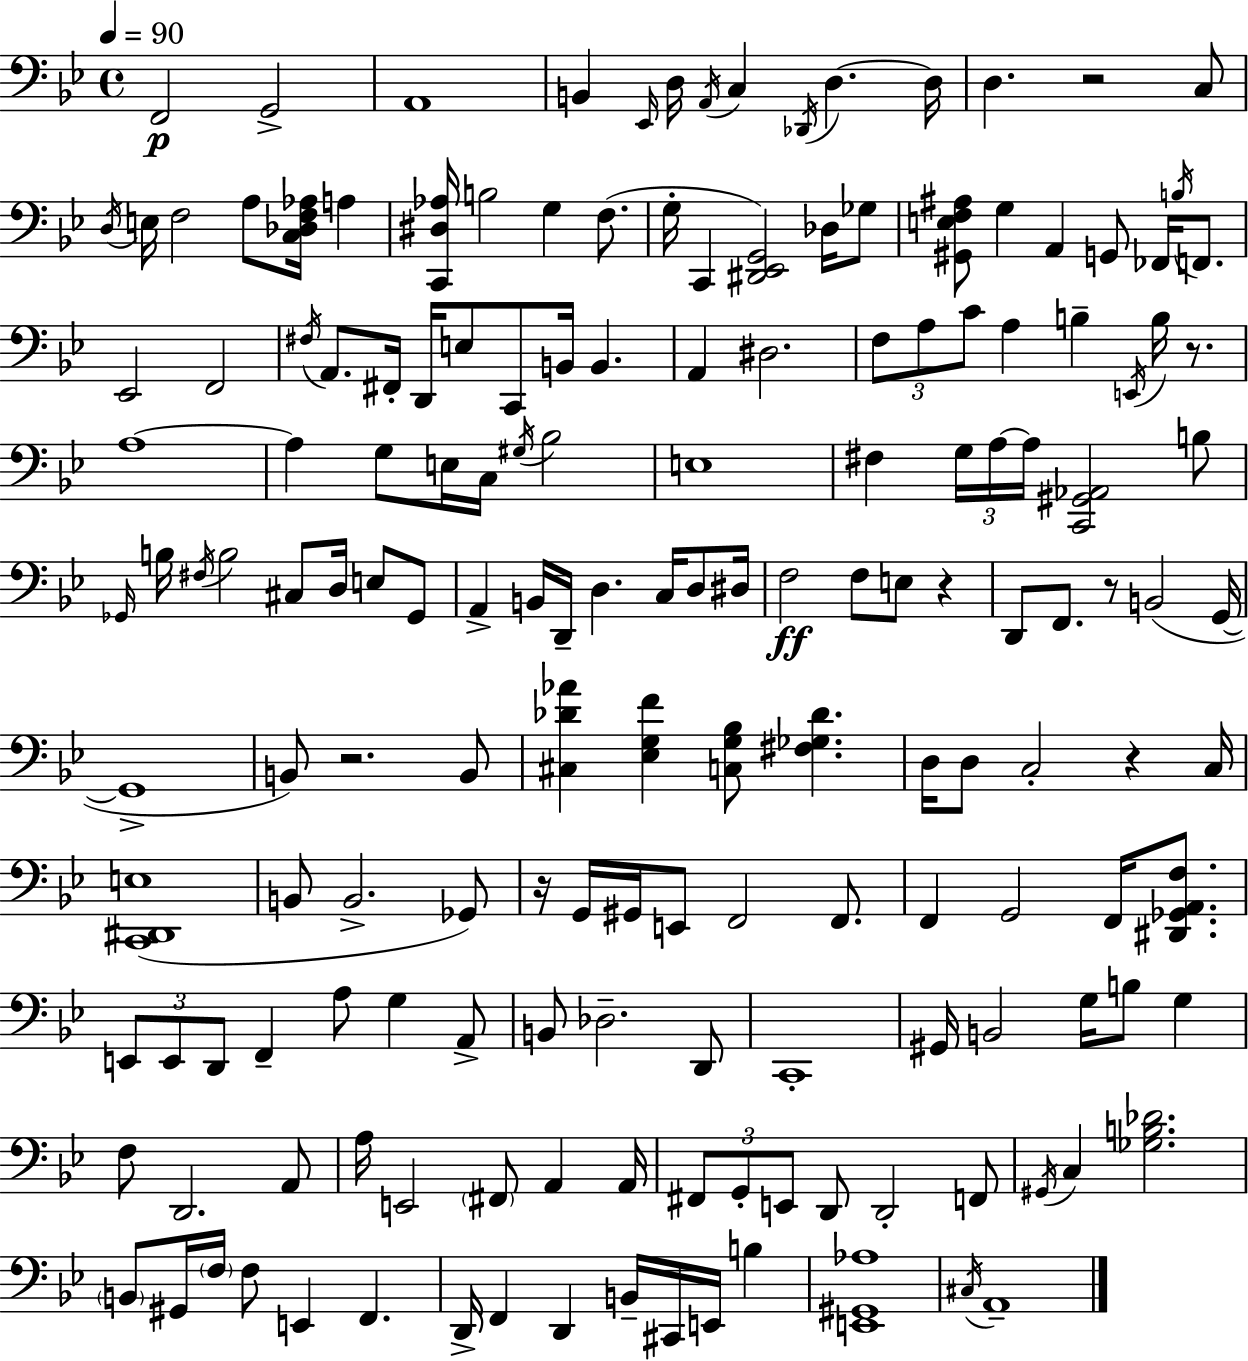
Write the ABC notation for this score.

X:1
T:
M:C
L:1/8
Q:1/4=90
K:Bb clef=bass
!p!F,,4 !accent!G,,4 | A,,8 | =B,,2 {E,,/2} D,/2 {/A,,/2} C,2 {/_D,,/2} =D,3- =D,/2 | D,3 z4 C, |
{/D,/2} =E,/2 F,4 A, [C,_D,F,_A,]/2 =A,2 | [C,,^D,_A,]/2 =B,4 G,2 (F,3/2 | .G,/2 C,,2 [^D,,E,,G,,]4) _D,/2 _G, | [^G,,=E,F,^A,] =G,2 =A,,2 =G,, _F,,/2 {/=B,/2} =F,,3/2 |
E,,4 F,,4 | {/^F,/2} A,,3/2 .^F,,/2 D,,/2 =E, C,, =B,,/2 =B,,3 | A,,2 ^D,6 | (3F, A, C A,2 !tenuto!=B,2 {/=E,,/2} =B,/2 z3/2 |
A,8- | A,2 G, =E,/2 C,/2 {/^G,/2} B,4 | =E,8 | ^F,2 (3G,/2 A,/2- A,/2 [C,,^G,,_A,,]4 =B, |
{_G,,/2} =B,/2 {/^F,/2} =B,4 ^C, D,/2 =E, _G,, | !accent!A,,2 =B,,/2 !tenuto!D,,/2 D,3 C,/2 D, ^D,/2 | !ff!F,4 F, =E, z2 | D,, F,,3/2 z (=B,,4 G,,/2- |
!accent!G,,8 | =B,,) z6 =B,, | [^C,_D_A]2 [E,G,F]2 [=C,G,B,] [^F,_G,_D]3 | D,/2 D, .C,4 z2 C,/2 |
([C,,^D,,=E,]8 | =B,, !accent!=B,,6 _G,,) | z/2 G,,/2 ^G,,/2 =E,, F,,4 F,,3/2 | F,,2 G,,4 F,,/2 [^D,,_G,,A,,F,]3/2 |
(3=E,, =E,, D,, !tenuto!F,,2 A, G,2 !accent!A,, | =B,, !tenuto!_D,6 =D,, | .C,,8 | ^G,,/2 =B,,4 =G,/2 =B, =G,2 |
F, D,,6 A,, | A,/2 =E,,4 ^F,, A,,2 A,,/2 | (3^F,, .G,, =E,, D,, .D,,4 =F,, | {/^G,,/2} C,2 [_G,=B,_D]6 |
=B,, ^G,,/2 F,/2 F, =E,,2 F,,3 | !accent!D,,/2 F,,2 D,,2 !tenuto!=B,,/2 ^C,,/2 =E,,/2 =B,2 | [=E,,^G,,_A,]8 | {/^C,/2} !tenuto!A,,8 |]